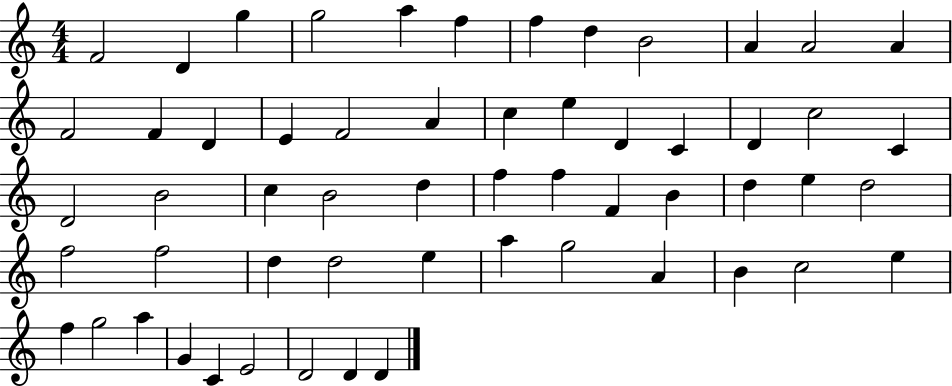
F4/h D4/q G5/q G5/h A5/q F5/q F5/q D5/q B4/h A4/q A4/h A4/q F4/h F4/q D4/q E4/q F4/h A4/q C5/q E5/q D4/q C4/q D4/q C5/h C4/q D4/h B4/h C5/q B4/h D5/q F5/q F5/q F4/q B4/q D5/q E5/q D5/h F5/h F5/h D5/q D5/h E5/q A5/q G5/h A4/q B4/q C5/h E5/q F5/q G5/h A5/q G4/q C4/q E4/h D4/h D4/q D4/q